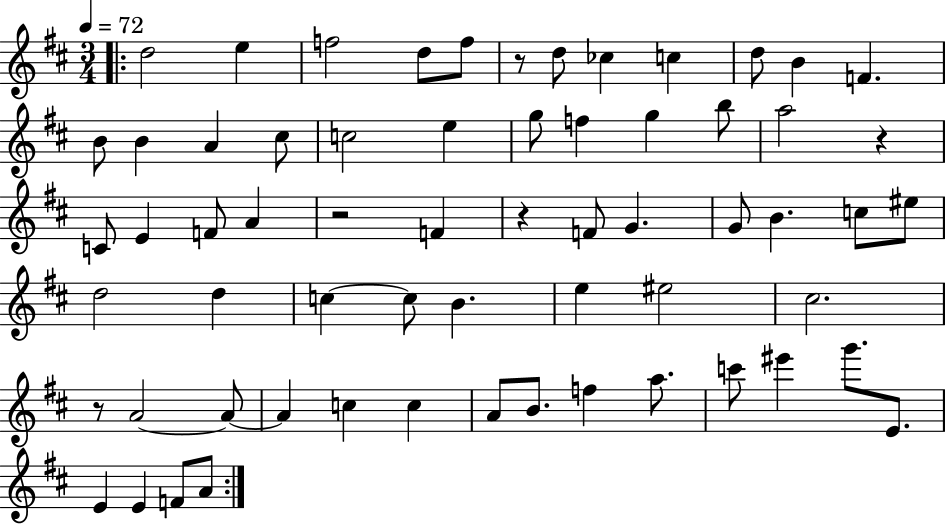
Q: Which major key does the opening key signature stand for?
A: D major